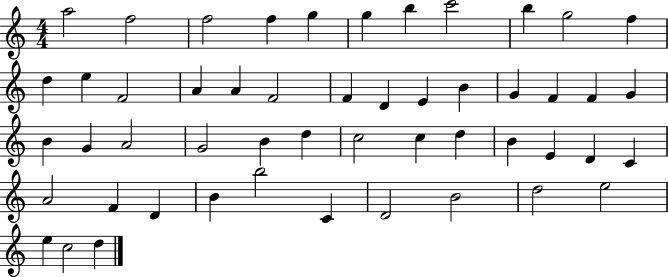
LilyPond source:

{
  \clef treble
  \numericTimeSignature
  \time 4/4
  \key c \major
  a''2 f''2 | f''2 f''4 g''4 | g''4 b''4 c'''2 | b''4 g''2 f''4 | \break d''4 e''4 f'2 | a'4 a'4 f'2 | f'4 d'4 e'4 b'4 | g'4 f'4 f'4 g'4 | \break b'4 g'4 a'2 | g'2 b'4 d''4 | c''2 c''4 d''4 | b'4 e'4 d'4 c'4 | \break a'2 f'4 d'4 | b'4 b''2 c'4 | d'2 b'2 | d''2 e''2 | \break e''4 c''2 d''4 | \bar "|."
}